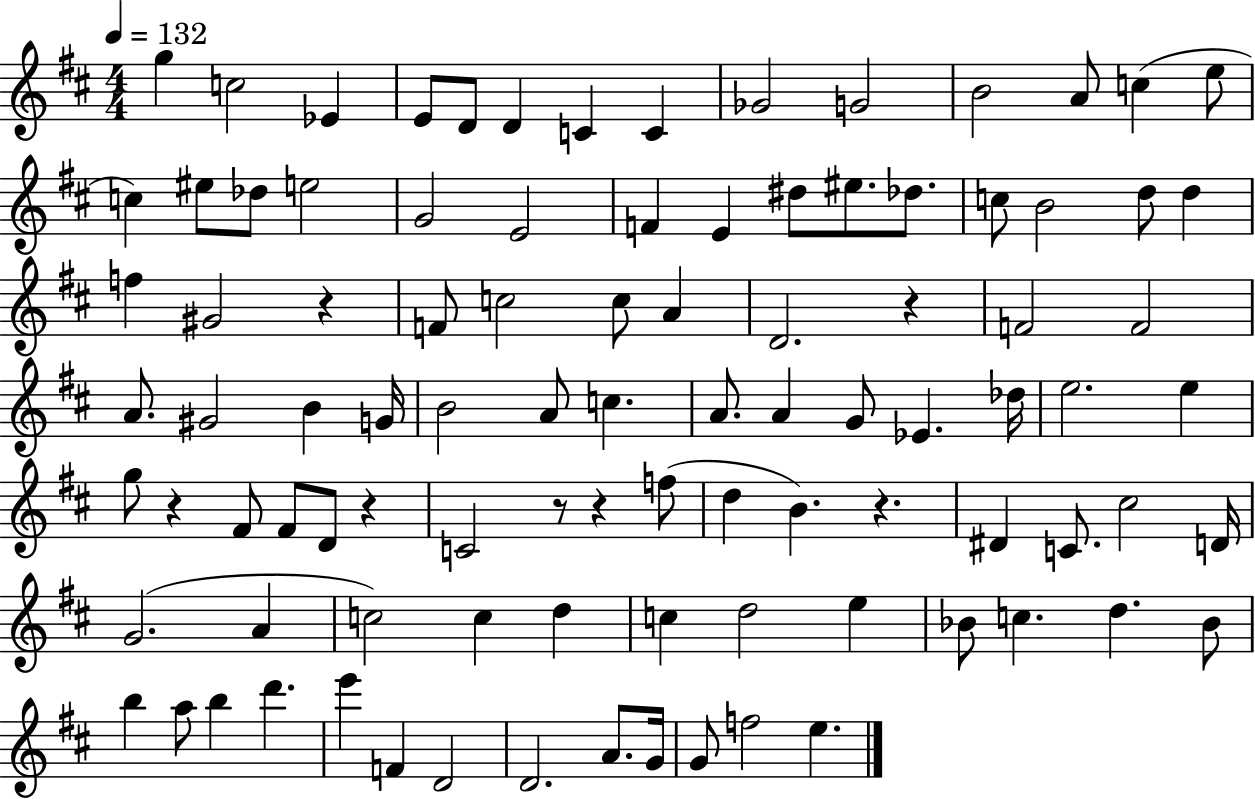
{
  \clef treble
  \numericTimeSignature
  \time 4/4
  \key d \major
  \tempo 4 = 132
  g''4 c''2 ees'4 | e'8 d'8 d'4 c'4 c'4 | ges'2 g'2 | b'2 a'8 c''4( e''8 | \break c''4) eis''8 des''8 e''2 | g'2 e'2 | f'4 e'4 dis''8 eis''8. des''8. | c''8 b'2 d''8 d''4 | \break f''4 gis'2 r4 | f'8 c''2 c''8 a'4 | d'2. r4 | f'2 f'2 | \break a'8. gis'2 b'4 g'16 | b'2 a'8 c''4. | a'8. a'4 g'8 ees'4. des''16 | e''2. e''4 | \break g''8 r4 fis'8 fis'8 d'8 r4 | c'2 r8 r4 f''8( | d''4 b'4.) r4. | dis'4 c'8. cis''2 d'16 | \break g'2.( a'4 | c''2) c''4 d''4 | c''4 d''2 e''4 | bes'8 c''4. d''4. bes'8 | \break b''4 a''8 b''4 d'''4. | e'''4 f'4 d'2 | d'2. a'8. g'16 | g'8 f''2 e''4. | \break \bar "|."
}